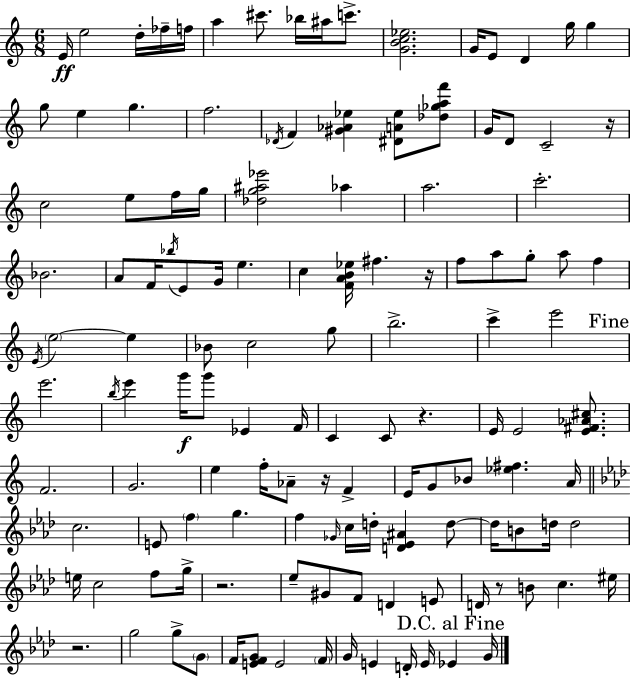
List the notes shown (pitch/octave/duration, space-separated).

E4/s E5/h D5/s Fb5/s F5/s A5/q C#6/e. Bb5/s A#5/s C6/e. [G4,B4,C5,Eb5]/h. G4/s E4/e D4/q G5/s G5/q G5/e E5/q G5/q. F5/h. {Db4/s} F4/q [G#4,Ab4,Eb5]/q [D#4,A4,Eb5]/e [Db5,Gb5,A5,F6]/e G4/s D4/e C4/h R/s C5/h E5/e F5/s G5/s [Db5,G5,A#5,Eb6]/h Ab5/q A5/h. C6/h. Bb4/h. A4/e F4/s {Bb5/s} E4/e G4/s E5/q. C5/q [F4,A4,B4,Eb5]/s F#5/q. R/s F5/e A5/e G5/e A5/e F5/q {E4/s} E5/h E5/q Bb4/e C5/h G5/e B5/h. C6/q E6/h E6/h. {B5/s} E6/q G6/s G6/e Eb4/q F4/s C4/q C4/e R/q. E4/s E4/h [E4,F#4,Ab4,C#5]/e. F4/h. G4/h. E5/q F5/s Ab4/e R/s F4/q E4/s G4/e Bb4/e [Eb5,F#5]/q. A4/s C5/h. E4/e F5/q G5/q. F5/q {Gb4/s} C5/s D5/s [D4,Eb4,A#4]/q D5/e D5/s B4/e D5/s D5/h E5/s C5/h F5/e G5/s R/h. Eb5/e G#4/e F4/e D4/q E4/e D4/s R/e B4/e C5/q. E#5/s R/h. G5/h G5/e G4/e F4/s [E4,F4,G4]/e E4/h F4/s G4/s E4/q D4/s E4/s Eb4/q G4/s